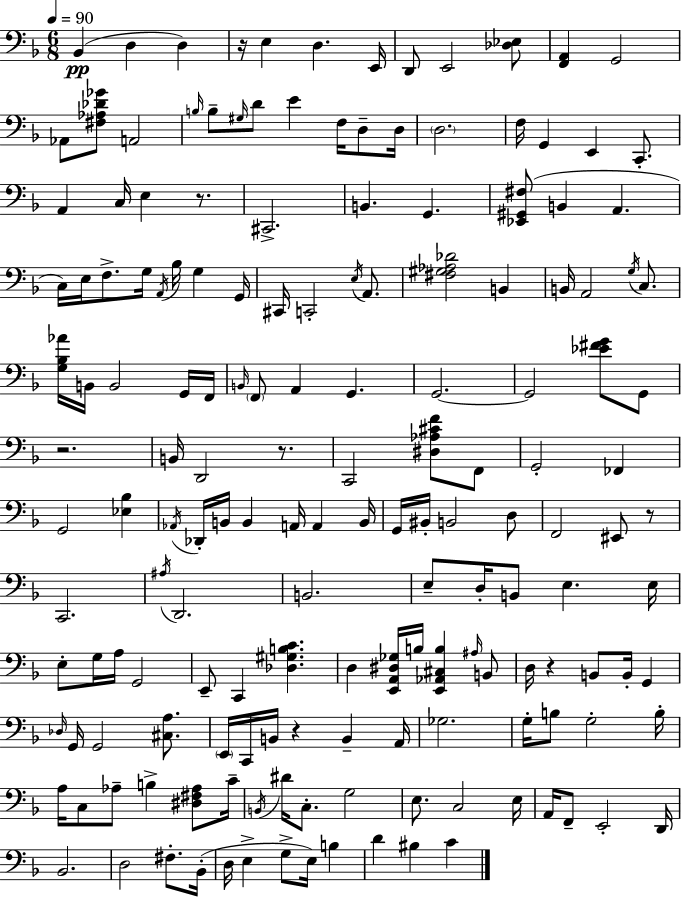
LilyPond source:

{
  \clef bass
  \numericTimeSignature
  \time 6/8
  \key f \major
  \tempo 4 = 90
  bes,4(\pp d4 d4) | r16 e4 d4. e,16 | d,8 e,2 <des ees>8 | <f, a,>4 g,2 | \break aes,8 <fis aes des' ges'>8 a,2 | \grace { b16 } b8-- \grace { gis16 } d'8 e'4 f16 d8-- d16 | \parenthesize d2. | f16 g,4 e,4 c,8.-. | \break a,4 c16 e4 r8. | cis,2.-> | b,4. g,4. | <ees, gis, fis>8( b,4 a,4. | \break c16) e16 f8.-> g16 \acciaccatura { a,16 } bes16 g4 g,16 | cis,16 c,2-. \acciaccatura { e16 } a,8. | <fis gis aes des'>2 b,4 | b,16 a,2 \acciaccatura { g16 } c8. | \break <g bes aes'>16 b,16 b,2 g,16 f,16 | \grace { b,16 } \parenthesize f,8 a,4 g,4. | g,2.~ | g,2 <ees' fis' g'>8 g,8 | \break r2. | b,16 d,2 r8. | c,2 <dis aes cis' f'>8 f,8 | g,2-. fes,4 | \break g,2 <ees bes>4 | \acciaccatura { aes,16 } des,16-. b,16 b,4 a,16 a,4 b,16 | g,16 bis,16-. b,2 d8 | f,2 eis,8 r8 | \break c,2. | \acciaccatura { ais16 } d,2. | b,2. | e8-- d16-. b,8 e4. e16 | \break e8-. g16 a16 g,2 | e,8-- c,4 <des gis b c'>4. | d4 <e, a, dis ges>16 b16 <e, aes, cis b>4 \grace { ais16 } b,8 | d16 r4 b,8 b,16-. g,4 | \break \grace { des16 } g,16 g,2 <cis a>8. | \parenthesize e,16 c,16 b,16 r4 b,4-- a,16 | ges2. | g16-. b8 g2-. b16-. | \break a16 c8 aes8-- b4-> <dis fis aes>8 c'16-- | \acciaccatura { b,16 } dis'16 c8.-. g2 | e8. c2 e16 | a,16 f,8-- e,2-. d,16 | \break bes,2. | d2 fis8.-. bes,16-.( | d16 e4-> g8-> e16) b4 | d'4 bis4 c'4 | \break \bar "|."
}